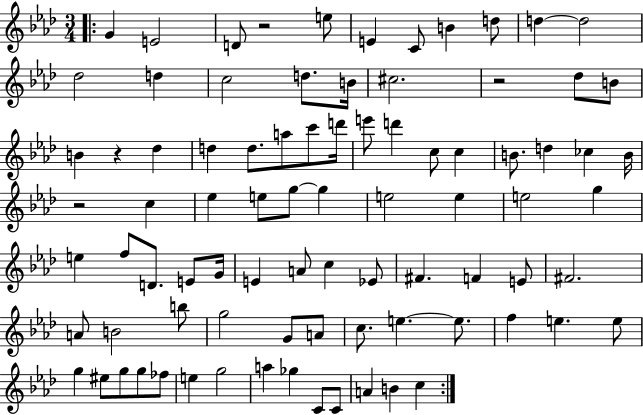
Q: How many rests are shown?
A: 4